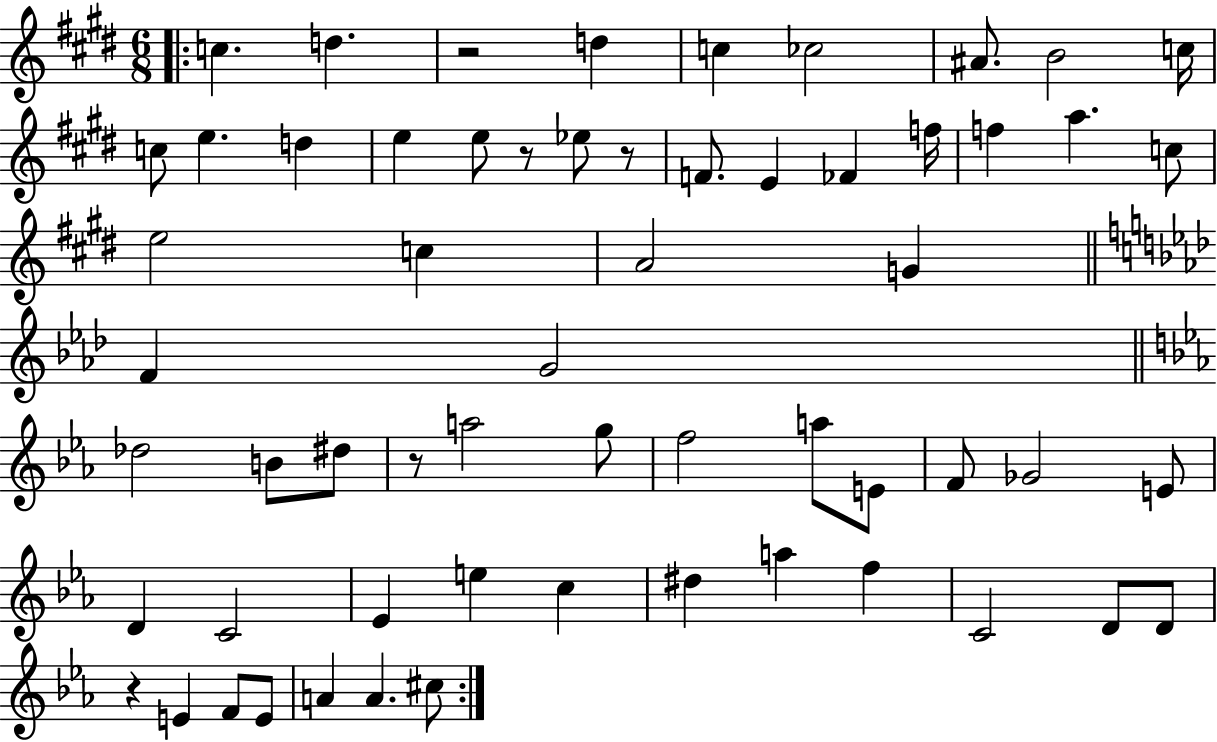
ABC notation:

X:1
T:
M:6/8
L:1/8
K:E
|: =c3 =d3 | z4 =d2 | =c2 _c4 | ^A3/2 B4 =c/2 |
=c e3 =d2 | e2 e z _e z | =F3/2 E2 _F2 =f/2 | =f2 a3 =c |
e4 =c2 | A4 =G2 ||
K:Fm
F2 G4 ||
K:Eb
_d4 =B ^d | z =a4 g | f4 =a =E | F _G4 =E |
D2 C4 | E2 =e2 c2 | ^d2 =a2 f2 | C4 D D |
z2 =E2 F =E | =A2 =A3 ^c :|